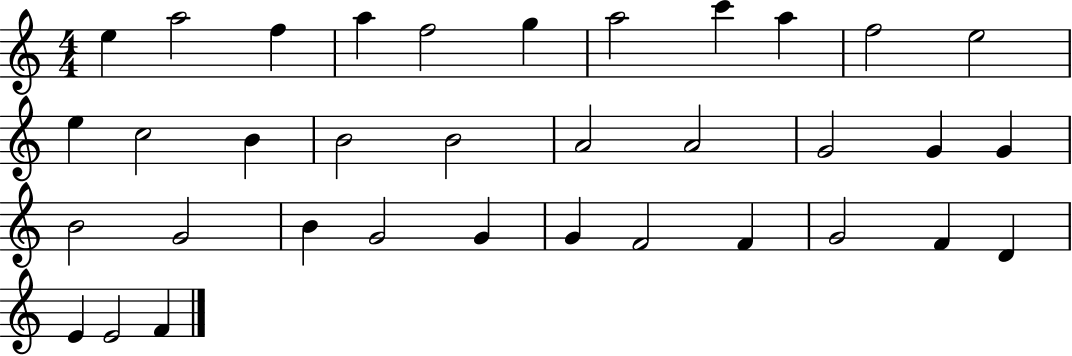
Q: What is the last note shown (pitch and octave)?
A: F4